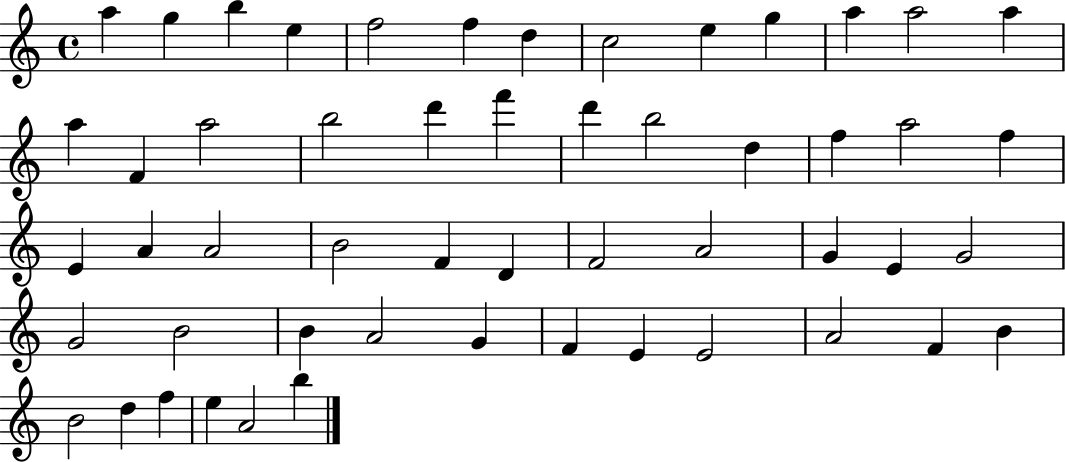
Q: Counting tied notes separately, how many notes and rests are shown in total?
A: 53